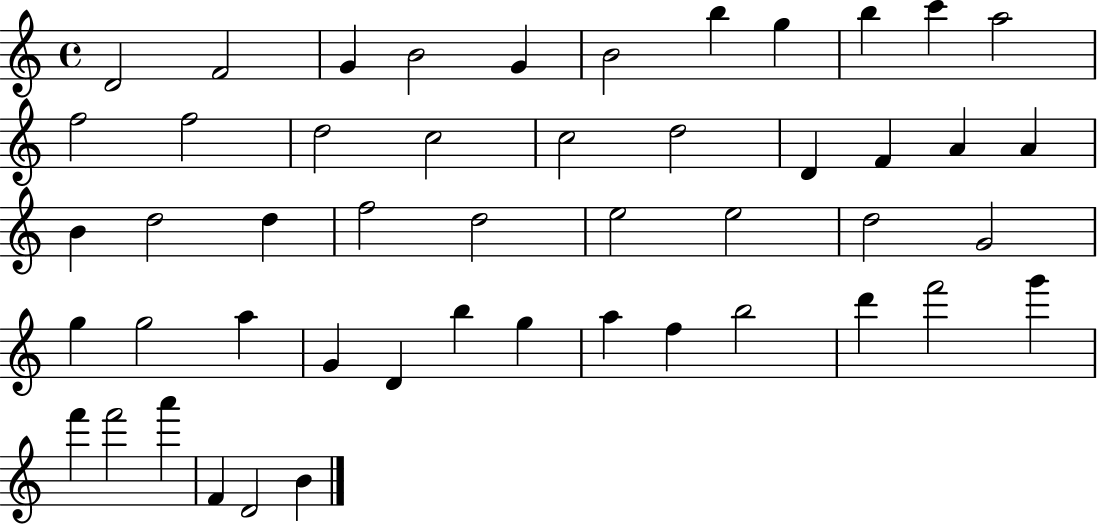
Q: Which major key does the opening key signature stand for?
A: C major